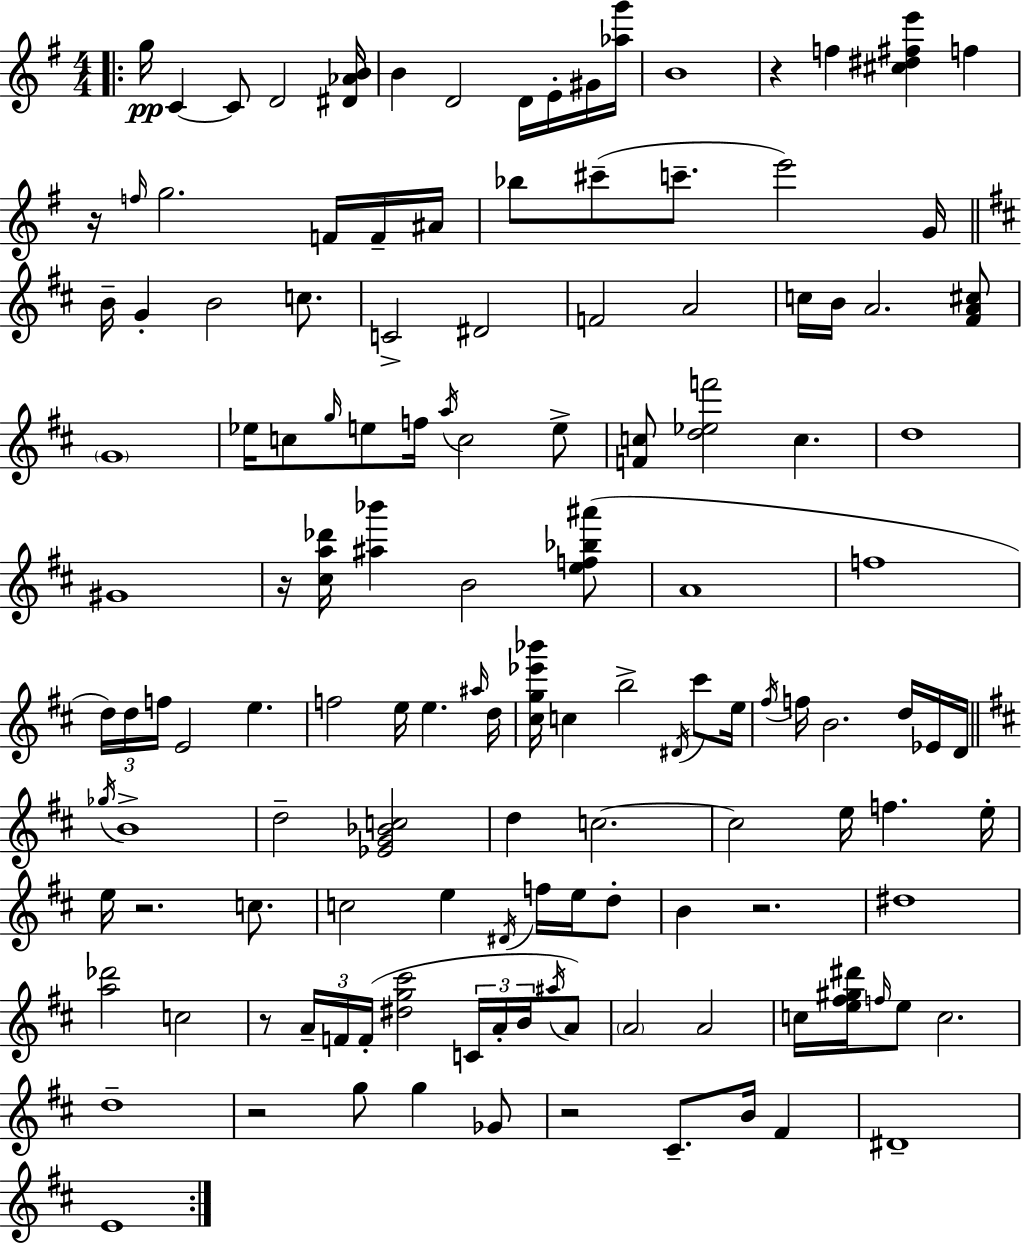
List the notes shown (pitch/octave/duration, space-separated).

G5/s C4/q C4/e D4/h [D#4,Ab4,B4]/s B4/q D4/h D4/s E4/s G#4/s [Ab5,G6]/s B4/w R/q F5/q [C#5,D#5,F#5,E6]/q F5/q R/s {F5/s} G5/h. F4/s F4/s A#4/s Bb5/e C#6/e C6/e. E6/h G4/s B4/s G4/q B4/h C5/e. C4/h D#4/h F4/h A4/h C5/s B4/s A4/h. [F#4,A4,C#5]/e G4/w Eb5/s C5/e {G5/s} E5/e F5/s {A5/s} C5/h E5/e [F4,C5]/e [D5,Eb5,F6]/h C5/q. D5/w G#4/w R/s [C#5,A5,Db6]/s [A#5,Bb6]/q B4/h [E5,F5,Bb5,A#6]/e A4/w F5/w 3(D5/s D5/s F5/s) E4/h E5/q. F5/h E5/s E5/q. {A#5/s} D5/s [C#5,G5,Eb6,Bb6]/s C5/q B5/h {D#4/s} C#6/e E5/s {F#5/s} F5/s B4/h. D5/s Eb4/s D4/s {Gb5/s} B4/w D5/h [Eb4,G4,Bb4,C5]/h D5/q C5/h. C5/h E5/s F5/q. E5/s E5/s R/h. C5/e. C5/h E5/q {D#4/s} F5/s E5/s D5/e B4/q R/h. D#5/w [A5,Db6]/h C5/h R/e 3(A4/s F4/s F4/s) [D#5,G5,C#6]/h 3(C4/s A4/s B4/s) {A#5/s} A4/e A4/h A4/h C5/s [E5,F#5,G#5,D#6]/s {F5/s} E5/e C5/h. D5/w R/h G5/e G5/q Gb4/e R/h C#4/e. B4/s F#4/q D#4/w E4/w